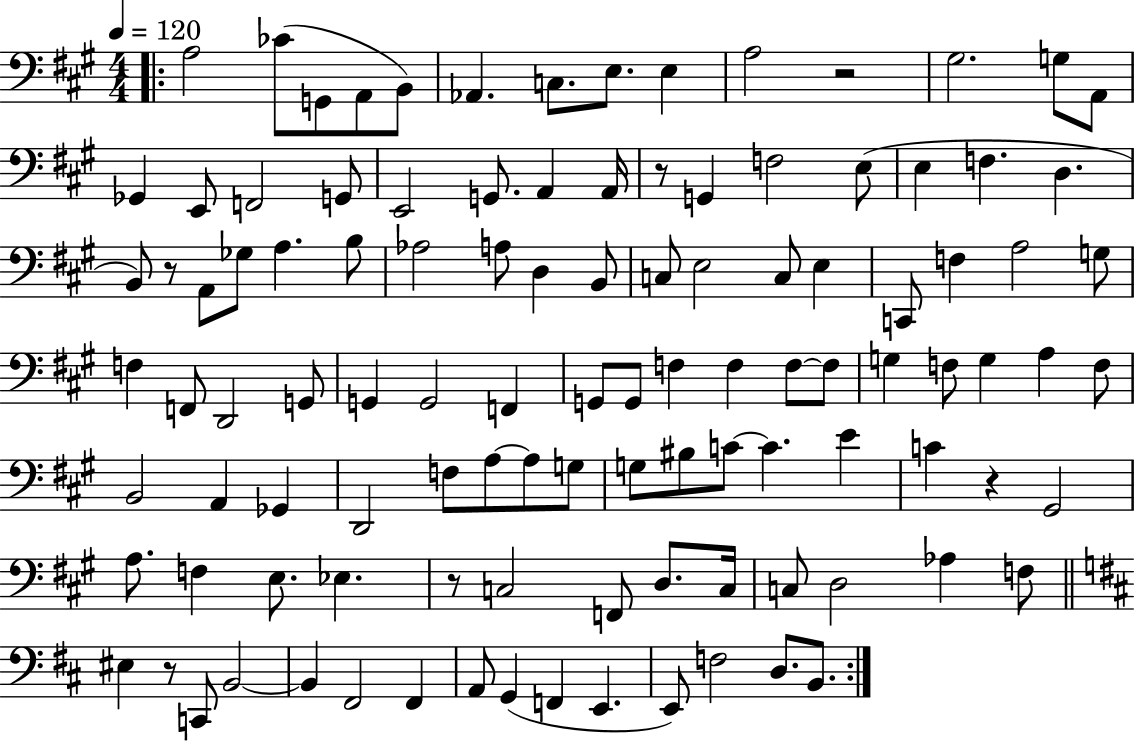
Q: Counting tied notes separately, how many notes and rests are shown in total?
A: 109